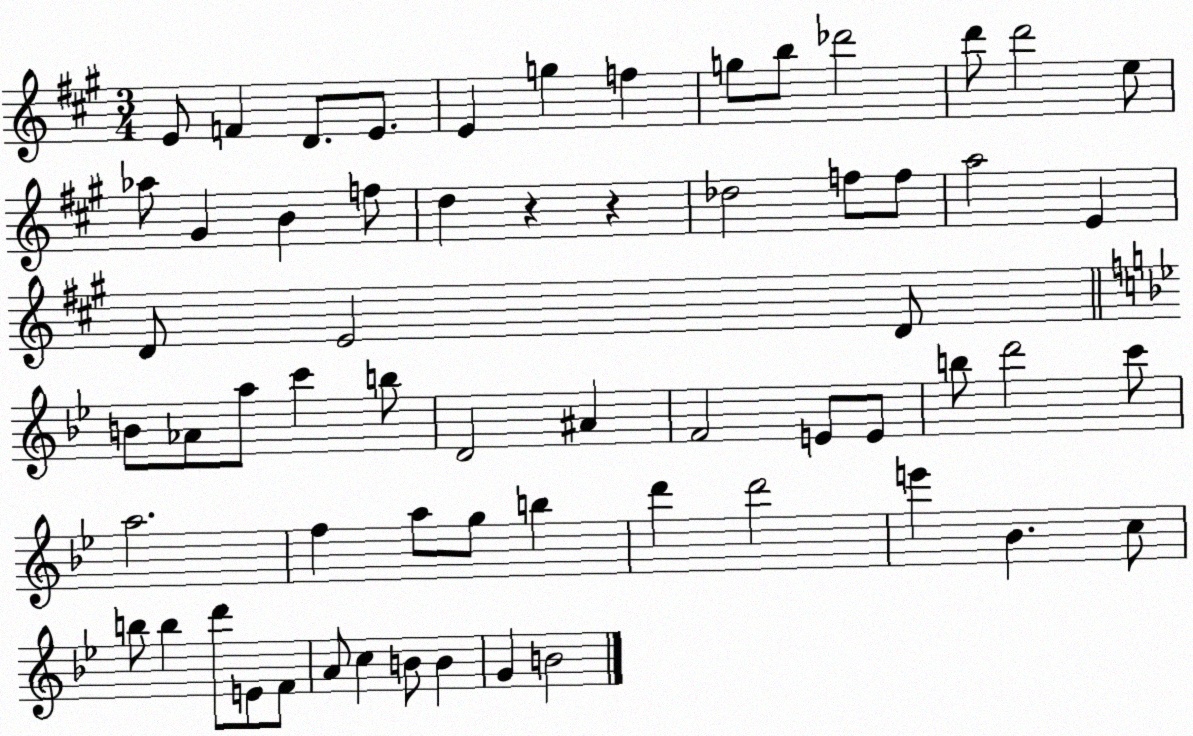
X:1
T:
M:3/4
L:1/8
K:A
E =F2 D3/2 E3/2 | E2 =g2 =f2 | =g b _d'4 | d' d'4 e |
_a G2 B2 =f | d2 z2 z2 | _d4 =f =f | a4 E2 |
D E4 D ||
K:Gm
=B _A =a c'2 =b | D4 ^A2 | F4 =E =E | =b d'4 c' |
a6 | f2 a g =b2 | d'2 d'4 | =e'2 B3 c |
=b =b2 d' =E F | A c2 =B =B2 | G2 =B4 |]